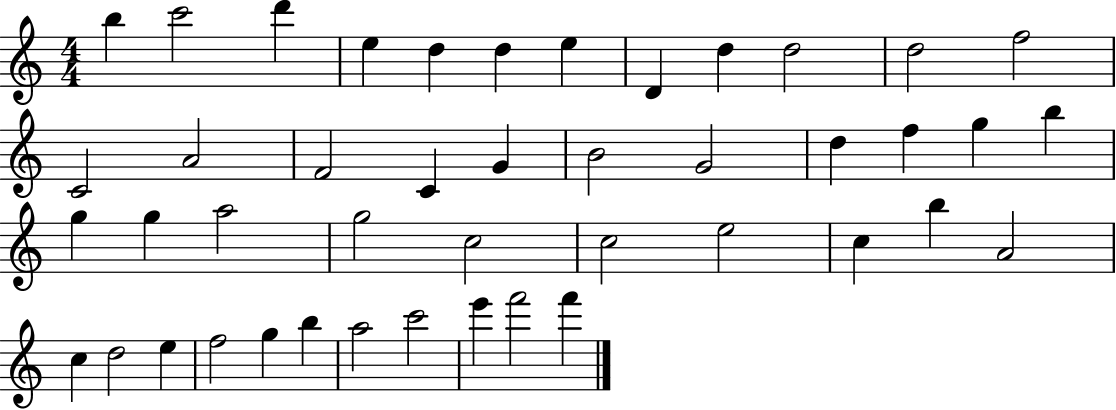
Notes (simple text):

B5/q C6/h D6/q E5/q D5/q D5/q E5/q D4/q D5/q D5/h D5/h F5/h C4/h A4/h F4/h C4/q G4/q B4/h G4/h D5/q F5/q G5/q B5/q G5/q G5/q A5/h G5/h C5/h C5/h E5/h C5/q B5/q A4/h C5/q D5/h E5/q F5/h G5/q B5/q A5/h C6/h E6/q F6/h F6/q